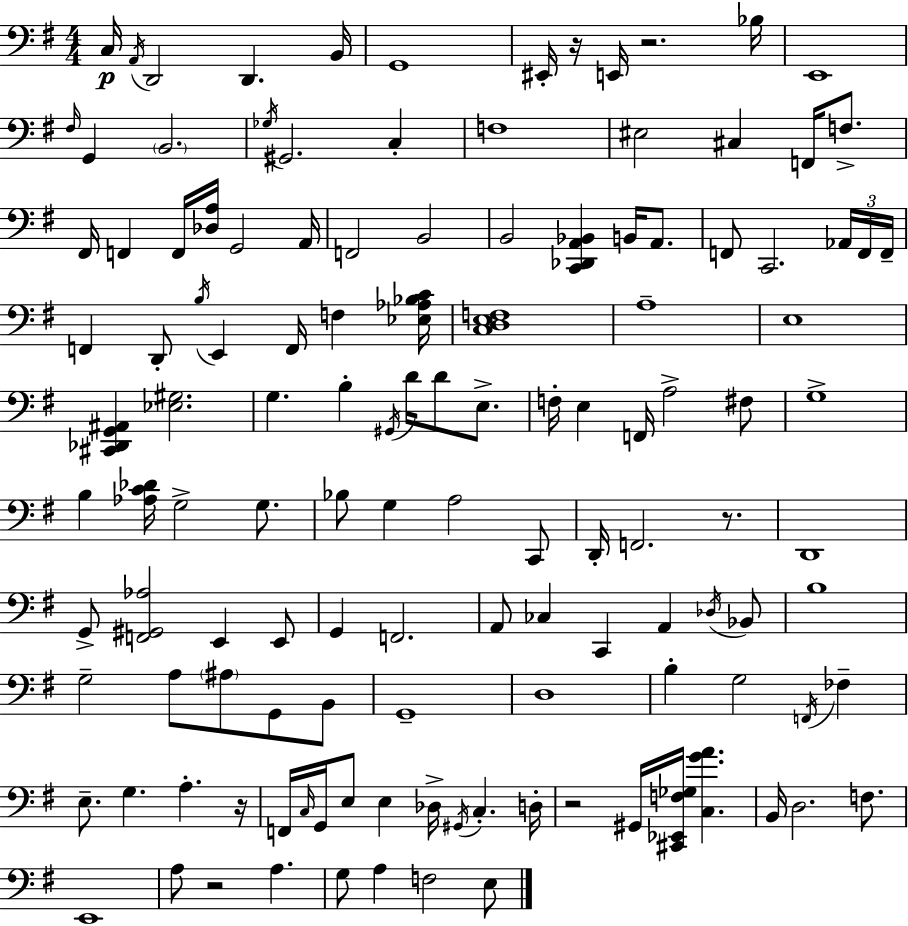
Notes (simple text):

C3/s {A2/s} D2/h D2/q. B2/s G2/w E#2/s R/s E2/s R/h. Bb3/s E2/w {F#3/s} G2/q B2/h. {Gb3/s} G#2/h. C3/q F3/w E#3/h C#3/q F2/s F3/e. F#2/s F2/q F2/s [Db3,A3]/s G2/h A2/s F2/h B2/h B2/h [C2,Db2,A2,Bb2]/q B2/s A2/e. F2/e C2/h. 3(Ab2/s F2/s F2/s) F2/q D2/e {B3/s} E2/q F2/s F3/q [Eb3,Ab3,Bb3,C4]/s [C3,D3,E3,F3]/w A3/w E3/w [C#2,Db2,G2,A#2]/q [Eb3,G#3]/h. G3/q. B3/q {G#2/s} D4/s D4/e E3/e. F3/s E3/q F2/s A3/h F#3/e G3/w B3/q [Ab3,C4,Db4]/s G3/h G3/e. Bb3/e G3/q A3/h C2/e D2/s F2/h. R/e. D2/w G2/e [F2,G#2,Ab3]/h E2/q E2/e G2/q F2/h. A2/e Cb3/q C2/q A2/q {Db3/s} Bb2/e B3/w G3/h A3/e A#3/e G2/e B2/e G2/w D3/w B3/q G3/h {F2/s} Fb3/q E3/e. G3/q. A3/q. R/s F2/s {C3/s} G2/s E3/e E3/q Db3/s {G#2/s} C3/q. D3/s R/h G#2/s [C#2,Eb2,F3,Gb3]/s [C3,G4,A4]/q. B2/s D3/h. F3/e. E2/w A3/e R/h A3/q. G3/e A3/q F3/h E3/e